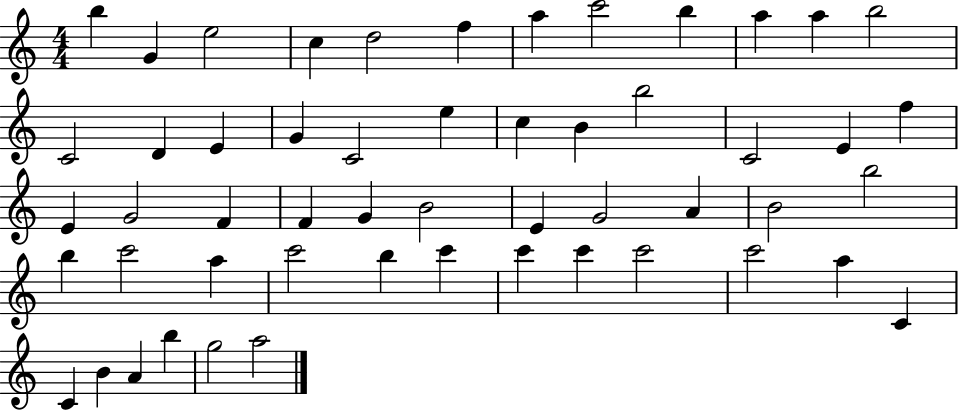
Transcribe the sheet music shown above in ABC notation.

X:1
T:
M:4/4
L:1/8
K:C
b2 G2 e4 | c2 d4 f2 | a2 c'4 b2 | a2 a2 b4 |
C4 D2 E2 | G2 C4 e2 | c2 B2 b4 | C4 E2 f2 |
E2 G4 F2 | F2 G2 B4 | E2 G4 A2 | B4 b4 |
b2 c'4 a2 | c'4 b2 c'2 | c'2 c'2 c'4 | c'4 a2 C2 |
C2 B2 A2 b2 | g4 a4 |]